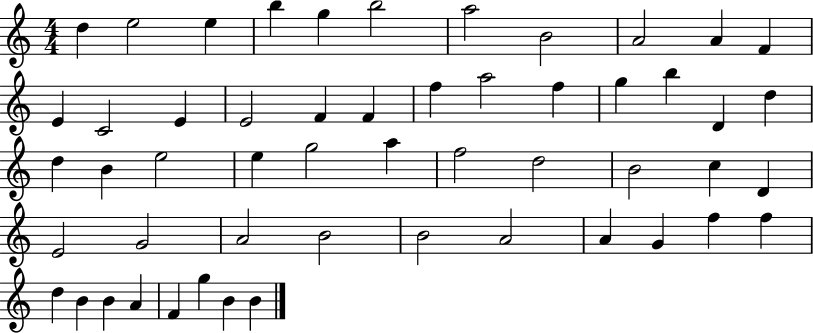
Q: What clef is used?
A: treble